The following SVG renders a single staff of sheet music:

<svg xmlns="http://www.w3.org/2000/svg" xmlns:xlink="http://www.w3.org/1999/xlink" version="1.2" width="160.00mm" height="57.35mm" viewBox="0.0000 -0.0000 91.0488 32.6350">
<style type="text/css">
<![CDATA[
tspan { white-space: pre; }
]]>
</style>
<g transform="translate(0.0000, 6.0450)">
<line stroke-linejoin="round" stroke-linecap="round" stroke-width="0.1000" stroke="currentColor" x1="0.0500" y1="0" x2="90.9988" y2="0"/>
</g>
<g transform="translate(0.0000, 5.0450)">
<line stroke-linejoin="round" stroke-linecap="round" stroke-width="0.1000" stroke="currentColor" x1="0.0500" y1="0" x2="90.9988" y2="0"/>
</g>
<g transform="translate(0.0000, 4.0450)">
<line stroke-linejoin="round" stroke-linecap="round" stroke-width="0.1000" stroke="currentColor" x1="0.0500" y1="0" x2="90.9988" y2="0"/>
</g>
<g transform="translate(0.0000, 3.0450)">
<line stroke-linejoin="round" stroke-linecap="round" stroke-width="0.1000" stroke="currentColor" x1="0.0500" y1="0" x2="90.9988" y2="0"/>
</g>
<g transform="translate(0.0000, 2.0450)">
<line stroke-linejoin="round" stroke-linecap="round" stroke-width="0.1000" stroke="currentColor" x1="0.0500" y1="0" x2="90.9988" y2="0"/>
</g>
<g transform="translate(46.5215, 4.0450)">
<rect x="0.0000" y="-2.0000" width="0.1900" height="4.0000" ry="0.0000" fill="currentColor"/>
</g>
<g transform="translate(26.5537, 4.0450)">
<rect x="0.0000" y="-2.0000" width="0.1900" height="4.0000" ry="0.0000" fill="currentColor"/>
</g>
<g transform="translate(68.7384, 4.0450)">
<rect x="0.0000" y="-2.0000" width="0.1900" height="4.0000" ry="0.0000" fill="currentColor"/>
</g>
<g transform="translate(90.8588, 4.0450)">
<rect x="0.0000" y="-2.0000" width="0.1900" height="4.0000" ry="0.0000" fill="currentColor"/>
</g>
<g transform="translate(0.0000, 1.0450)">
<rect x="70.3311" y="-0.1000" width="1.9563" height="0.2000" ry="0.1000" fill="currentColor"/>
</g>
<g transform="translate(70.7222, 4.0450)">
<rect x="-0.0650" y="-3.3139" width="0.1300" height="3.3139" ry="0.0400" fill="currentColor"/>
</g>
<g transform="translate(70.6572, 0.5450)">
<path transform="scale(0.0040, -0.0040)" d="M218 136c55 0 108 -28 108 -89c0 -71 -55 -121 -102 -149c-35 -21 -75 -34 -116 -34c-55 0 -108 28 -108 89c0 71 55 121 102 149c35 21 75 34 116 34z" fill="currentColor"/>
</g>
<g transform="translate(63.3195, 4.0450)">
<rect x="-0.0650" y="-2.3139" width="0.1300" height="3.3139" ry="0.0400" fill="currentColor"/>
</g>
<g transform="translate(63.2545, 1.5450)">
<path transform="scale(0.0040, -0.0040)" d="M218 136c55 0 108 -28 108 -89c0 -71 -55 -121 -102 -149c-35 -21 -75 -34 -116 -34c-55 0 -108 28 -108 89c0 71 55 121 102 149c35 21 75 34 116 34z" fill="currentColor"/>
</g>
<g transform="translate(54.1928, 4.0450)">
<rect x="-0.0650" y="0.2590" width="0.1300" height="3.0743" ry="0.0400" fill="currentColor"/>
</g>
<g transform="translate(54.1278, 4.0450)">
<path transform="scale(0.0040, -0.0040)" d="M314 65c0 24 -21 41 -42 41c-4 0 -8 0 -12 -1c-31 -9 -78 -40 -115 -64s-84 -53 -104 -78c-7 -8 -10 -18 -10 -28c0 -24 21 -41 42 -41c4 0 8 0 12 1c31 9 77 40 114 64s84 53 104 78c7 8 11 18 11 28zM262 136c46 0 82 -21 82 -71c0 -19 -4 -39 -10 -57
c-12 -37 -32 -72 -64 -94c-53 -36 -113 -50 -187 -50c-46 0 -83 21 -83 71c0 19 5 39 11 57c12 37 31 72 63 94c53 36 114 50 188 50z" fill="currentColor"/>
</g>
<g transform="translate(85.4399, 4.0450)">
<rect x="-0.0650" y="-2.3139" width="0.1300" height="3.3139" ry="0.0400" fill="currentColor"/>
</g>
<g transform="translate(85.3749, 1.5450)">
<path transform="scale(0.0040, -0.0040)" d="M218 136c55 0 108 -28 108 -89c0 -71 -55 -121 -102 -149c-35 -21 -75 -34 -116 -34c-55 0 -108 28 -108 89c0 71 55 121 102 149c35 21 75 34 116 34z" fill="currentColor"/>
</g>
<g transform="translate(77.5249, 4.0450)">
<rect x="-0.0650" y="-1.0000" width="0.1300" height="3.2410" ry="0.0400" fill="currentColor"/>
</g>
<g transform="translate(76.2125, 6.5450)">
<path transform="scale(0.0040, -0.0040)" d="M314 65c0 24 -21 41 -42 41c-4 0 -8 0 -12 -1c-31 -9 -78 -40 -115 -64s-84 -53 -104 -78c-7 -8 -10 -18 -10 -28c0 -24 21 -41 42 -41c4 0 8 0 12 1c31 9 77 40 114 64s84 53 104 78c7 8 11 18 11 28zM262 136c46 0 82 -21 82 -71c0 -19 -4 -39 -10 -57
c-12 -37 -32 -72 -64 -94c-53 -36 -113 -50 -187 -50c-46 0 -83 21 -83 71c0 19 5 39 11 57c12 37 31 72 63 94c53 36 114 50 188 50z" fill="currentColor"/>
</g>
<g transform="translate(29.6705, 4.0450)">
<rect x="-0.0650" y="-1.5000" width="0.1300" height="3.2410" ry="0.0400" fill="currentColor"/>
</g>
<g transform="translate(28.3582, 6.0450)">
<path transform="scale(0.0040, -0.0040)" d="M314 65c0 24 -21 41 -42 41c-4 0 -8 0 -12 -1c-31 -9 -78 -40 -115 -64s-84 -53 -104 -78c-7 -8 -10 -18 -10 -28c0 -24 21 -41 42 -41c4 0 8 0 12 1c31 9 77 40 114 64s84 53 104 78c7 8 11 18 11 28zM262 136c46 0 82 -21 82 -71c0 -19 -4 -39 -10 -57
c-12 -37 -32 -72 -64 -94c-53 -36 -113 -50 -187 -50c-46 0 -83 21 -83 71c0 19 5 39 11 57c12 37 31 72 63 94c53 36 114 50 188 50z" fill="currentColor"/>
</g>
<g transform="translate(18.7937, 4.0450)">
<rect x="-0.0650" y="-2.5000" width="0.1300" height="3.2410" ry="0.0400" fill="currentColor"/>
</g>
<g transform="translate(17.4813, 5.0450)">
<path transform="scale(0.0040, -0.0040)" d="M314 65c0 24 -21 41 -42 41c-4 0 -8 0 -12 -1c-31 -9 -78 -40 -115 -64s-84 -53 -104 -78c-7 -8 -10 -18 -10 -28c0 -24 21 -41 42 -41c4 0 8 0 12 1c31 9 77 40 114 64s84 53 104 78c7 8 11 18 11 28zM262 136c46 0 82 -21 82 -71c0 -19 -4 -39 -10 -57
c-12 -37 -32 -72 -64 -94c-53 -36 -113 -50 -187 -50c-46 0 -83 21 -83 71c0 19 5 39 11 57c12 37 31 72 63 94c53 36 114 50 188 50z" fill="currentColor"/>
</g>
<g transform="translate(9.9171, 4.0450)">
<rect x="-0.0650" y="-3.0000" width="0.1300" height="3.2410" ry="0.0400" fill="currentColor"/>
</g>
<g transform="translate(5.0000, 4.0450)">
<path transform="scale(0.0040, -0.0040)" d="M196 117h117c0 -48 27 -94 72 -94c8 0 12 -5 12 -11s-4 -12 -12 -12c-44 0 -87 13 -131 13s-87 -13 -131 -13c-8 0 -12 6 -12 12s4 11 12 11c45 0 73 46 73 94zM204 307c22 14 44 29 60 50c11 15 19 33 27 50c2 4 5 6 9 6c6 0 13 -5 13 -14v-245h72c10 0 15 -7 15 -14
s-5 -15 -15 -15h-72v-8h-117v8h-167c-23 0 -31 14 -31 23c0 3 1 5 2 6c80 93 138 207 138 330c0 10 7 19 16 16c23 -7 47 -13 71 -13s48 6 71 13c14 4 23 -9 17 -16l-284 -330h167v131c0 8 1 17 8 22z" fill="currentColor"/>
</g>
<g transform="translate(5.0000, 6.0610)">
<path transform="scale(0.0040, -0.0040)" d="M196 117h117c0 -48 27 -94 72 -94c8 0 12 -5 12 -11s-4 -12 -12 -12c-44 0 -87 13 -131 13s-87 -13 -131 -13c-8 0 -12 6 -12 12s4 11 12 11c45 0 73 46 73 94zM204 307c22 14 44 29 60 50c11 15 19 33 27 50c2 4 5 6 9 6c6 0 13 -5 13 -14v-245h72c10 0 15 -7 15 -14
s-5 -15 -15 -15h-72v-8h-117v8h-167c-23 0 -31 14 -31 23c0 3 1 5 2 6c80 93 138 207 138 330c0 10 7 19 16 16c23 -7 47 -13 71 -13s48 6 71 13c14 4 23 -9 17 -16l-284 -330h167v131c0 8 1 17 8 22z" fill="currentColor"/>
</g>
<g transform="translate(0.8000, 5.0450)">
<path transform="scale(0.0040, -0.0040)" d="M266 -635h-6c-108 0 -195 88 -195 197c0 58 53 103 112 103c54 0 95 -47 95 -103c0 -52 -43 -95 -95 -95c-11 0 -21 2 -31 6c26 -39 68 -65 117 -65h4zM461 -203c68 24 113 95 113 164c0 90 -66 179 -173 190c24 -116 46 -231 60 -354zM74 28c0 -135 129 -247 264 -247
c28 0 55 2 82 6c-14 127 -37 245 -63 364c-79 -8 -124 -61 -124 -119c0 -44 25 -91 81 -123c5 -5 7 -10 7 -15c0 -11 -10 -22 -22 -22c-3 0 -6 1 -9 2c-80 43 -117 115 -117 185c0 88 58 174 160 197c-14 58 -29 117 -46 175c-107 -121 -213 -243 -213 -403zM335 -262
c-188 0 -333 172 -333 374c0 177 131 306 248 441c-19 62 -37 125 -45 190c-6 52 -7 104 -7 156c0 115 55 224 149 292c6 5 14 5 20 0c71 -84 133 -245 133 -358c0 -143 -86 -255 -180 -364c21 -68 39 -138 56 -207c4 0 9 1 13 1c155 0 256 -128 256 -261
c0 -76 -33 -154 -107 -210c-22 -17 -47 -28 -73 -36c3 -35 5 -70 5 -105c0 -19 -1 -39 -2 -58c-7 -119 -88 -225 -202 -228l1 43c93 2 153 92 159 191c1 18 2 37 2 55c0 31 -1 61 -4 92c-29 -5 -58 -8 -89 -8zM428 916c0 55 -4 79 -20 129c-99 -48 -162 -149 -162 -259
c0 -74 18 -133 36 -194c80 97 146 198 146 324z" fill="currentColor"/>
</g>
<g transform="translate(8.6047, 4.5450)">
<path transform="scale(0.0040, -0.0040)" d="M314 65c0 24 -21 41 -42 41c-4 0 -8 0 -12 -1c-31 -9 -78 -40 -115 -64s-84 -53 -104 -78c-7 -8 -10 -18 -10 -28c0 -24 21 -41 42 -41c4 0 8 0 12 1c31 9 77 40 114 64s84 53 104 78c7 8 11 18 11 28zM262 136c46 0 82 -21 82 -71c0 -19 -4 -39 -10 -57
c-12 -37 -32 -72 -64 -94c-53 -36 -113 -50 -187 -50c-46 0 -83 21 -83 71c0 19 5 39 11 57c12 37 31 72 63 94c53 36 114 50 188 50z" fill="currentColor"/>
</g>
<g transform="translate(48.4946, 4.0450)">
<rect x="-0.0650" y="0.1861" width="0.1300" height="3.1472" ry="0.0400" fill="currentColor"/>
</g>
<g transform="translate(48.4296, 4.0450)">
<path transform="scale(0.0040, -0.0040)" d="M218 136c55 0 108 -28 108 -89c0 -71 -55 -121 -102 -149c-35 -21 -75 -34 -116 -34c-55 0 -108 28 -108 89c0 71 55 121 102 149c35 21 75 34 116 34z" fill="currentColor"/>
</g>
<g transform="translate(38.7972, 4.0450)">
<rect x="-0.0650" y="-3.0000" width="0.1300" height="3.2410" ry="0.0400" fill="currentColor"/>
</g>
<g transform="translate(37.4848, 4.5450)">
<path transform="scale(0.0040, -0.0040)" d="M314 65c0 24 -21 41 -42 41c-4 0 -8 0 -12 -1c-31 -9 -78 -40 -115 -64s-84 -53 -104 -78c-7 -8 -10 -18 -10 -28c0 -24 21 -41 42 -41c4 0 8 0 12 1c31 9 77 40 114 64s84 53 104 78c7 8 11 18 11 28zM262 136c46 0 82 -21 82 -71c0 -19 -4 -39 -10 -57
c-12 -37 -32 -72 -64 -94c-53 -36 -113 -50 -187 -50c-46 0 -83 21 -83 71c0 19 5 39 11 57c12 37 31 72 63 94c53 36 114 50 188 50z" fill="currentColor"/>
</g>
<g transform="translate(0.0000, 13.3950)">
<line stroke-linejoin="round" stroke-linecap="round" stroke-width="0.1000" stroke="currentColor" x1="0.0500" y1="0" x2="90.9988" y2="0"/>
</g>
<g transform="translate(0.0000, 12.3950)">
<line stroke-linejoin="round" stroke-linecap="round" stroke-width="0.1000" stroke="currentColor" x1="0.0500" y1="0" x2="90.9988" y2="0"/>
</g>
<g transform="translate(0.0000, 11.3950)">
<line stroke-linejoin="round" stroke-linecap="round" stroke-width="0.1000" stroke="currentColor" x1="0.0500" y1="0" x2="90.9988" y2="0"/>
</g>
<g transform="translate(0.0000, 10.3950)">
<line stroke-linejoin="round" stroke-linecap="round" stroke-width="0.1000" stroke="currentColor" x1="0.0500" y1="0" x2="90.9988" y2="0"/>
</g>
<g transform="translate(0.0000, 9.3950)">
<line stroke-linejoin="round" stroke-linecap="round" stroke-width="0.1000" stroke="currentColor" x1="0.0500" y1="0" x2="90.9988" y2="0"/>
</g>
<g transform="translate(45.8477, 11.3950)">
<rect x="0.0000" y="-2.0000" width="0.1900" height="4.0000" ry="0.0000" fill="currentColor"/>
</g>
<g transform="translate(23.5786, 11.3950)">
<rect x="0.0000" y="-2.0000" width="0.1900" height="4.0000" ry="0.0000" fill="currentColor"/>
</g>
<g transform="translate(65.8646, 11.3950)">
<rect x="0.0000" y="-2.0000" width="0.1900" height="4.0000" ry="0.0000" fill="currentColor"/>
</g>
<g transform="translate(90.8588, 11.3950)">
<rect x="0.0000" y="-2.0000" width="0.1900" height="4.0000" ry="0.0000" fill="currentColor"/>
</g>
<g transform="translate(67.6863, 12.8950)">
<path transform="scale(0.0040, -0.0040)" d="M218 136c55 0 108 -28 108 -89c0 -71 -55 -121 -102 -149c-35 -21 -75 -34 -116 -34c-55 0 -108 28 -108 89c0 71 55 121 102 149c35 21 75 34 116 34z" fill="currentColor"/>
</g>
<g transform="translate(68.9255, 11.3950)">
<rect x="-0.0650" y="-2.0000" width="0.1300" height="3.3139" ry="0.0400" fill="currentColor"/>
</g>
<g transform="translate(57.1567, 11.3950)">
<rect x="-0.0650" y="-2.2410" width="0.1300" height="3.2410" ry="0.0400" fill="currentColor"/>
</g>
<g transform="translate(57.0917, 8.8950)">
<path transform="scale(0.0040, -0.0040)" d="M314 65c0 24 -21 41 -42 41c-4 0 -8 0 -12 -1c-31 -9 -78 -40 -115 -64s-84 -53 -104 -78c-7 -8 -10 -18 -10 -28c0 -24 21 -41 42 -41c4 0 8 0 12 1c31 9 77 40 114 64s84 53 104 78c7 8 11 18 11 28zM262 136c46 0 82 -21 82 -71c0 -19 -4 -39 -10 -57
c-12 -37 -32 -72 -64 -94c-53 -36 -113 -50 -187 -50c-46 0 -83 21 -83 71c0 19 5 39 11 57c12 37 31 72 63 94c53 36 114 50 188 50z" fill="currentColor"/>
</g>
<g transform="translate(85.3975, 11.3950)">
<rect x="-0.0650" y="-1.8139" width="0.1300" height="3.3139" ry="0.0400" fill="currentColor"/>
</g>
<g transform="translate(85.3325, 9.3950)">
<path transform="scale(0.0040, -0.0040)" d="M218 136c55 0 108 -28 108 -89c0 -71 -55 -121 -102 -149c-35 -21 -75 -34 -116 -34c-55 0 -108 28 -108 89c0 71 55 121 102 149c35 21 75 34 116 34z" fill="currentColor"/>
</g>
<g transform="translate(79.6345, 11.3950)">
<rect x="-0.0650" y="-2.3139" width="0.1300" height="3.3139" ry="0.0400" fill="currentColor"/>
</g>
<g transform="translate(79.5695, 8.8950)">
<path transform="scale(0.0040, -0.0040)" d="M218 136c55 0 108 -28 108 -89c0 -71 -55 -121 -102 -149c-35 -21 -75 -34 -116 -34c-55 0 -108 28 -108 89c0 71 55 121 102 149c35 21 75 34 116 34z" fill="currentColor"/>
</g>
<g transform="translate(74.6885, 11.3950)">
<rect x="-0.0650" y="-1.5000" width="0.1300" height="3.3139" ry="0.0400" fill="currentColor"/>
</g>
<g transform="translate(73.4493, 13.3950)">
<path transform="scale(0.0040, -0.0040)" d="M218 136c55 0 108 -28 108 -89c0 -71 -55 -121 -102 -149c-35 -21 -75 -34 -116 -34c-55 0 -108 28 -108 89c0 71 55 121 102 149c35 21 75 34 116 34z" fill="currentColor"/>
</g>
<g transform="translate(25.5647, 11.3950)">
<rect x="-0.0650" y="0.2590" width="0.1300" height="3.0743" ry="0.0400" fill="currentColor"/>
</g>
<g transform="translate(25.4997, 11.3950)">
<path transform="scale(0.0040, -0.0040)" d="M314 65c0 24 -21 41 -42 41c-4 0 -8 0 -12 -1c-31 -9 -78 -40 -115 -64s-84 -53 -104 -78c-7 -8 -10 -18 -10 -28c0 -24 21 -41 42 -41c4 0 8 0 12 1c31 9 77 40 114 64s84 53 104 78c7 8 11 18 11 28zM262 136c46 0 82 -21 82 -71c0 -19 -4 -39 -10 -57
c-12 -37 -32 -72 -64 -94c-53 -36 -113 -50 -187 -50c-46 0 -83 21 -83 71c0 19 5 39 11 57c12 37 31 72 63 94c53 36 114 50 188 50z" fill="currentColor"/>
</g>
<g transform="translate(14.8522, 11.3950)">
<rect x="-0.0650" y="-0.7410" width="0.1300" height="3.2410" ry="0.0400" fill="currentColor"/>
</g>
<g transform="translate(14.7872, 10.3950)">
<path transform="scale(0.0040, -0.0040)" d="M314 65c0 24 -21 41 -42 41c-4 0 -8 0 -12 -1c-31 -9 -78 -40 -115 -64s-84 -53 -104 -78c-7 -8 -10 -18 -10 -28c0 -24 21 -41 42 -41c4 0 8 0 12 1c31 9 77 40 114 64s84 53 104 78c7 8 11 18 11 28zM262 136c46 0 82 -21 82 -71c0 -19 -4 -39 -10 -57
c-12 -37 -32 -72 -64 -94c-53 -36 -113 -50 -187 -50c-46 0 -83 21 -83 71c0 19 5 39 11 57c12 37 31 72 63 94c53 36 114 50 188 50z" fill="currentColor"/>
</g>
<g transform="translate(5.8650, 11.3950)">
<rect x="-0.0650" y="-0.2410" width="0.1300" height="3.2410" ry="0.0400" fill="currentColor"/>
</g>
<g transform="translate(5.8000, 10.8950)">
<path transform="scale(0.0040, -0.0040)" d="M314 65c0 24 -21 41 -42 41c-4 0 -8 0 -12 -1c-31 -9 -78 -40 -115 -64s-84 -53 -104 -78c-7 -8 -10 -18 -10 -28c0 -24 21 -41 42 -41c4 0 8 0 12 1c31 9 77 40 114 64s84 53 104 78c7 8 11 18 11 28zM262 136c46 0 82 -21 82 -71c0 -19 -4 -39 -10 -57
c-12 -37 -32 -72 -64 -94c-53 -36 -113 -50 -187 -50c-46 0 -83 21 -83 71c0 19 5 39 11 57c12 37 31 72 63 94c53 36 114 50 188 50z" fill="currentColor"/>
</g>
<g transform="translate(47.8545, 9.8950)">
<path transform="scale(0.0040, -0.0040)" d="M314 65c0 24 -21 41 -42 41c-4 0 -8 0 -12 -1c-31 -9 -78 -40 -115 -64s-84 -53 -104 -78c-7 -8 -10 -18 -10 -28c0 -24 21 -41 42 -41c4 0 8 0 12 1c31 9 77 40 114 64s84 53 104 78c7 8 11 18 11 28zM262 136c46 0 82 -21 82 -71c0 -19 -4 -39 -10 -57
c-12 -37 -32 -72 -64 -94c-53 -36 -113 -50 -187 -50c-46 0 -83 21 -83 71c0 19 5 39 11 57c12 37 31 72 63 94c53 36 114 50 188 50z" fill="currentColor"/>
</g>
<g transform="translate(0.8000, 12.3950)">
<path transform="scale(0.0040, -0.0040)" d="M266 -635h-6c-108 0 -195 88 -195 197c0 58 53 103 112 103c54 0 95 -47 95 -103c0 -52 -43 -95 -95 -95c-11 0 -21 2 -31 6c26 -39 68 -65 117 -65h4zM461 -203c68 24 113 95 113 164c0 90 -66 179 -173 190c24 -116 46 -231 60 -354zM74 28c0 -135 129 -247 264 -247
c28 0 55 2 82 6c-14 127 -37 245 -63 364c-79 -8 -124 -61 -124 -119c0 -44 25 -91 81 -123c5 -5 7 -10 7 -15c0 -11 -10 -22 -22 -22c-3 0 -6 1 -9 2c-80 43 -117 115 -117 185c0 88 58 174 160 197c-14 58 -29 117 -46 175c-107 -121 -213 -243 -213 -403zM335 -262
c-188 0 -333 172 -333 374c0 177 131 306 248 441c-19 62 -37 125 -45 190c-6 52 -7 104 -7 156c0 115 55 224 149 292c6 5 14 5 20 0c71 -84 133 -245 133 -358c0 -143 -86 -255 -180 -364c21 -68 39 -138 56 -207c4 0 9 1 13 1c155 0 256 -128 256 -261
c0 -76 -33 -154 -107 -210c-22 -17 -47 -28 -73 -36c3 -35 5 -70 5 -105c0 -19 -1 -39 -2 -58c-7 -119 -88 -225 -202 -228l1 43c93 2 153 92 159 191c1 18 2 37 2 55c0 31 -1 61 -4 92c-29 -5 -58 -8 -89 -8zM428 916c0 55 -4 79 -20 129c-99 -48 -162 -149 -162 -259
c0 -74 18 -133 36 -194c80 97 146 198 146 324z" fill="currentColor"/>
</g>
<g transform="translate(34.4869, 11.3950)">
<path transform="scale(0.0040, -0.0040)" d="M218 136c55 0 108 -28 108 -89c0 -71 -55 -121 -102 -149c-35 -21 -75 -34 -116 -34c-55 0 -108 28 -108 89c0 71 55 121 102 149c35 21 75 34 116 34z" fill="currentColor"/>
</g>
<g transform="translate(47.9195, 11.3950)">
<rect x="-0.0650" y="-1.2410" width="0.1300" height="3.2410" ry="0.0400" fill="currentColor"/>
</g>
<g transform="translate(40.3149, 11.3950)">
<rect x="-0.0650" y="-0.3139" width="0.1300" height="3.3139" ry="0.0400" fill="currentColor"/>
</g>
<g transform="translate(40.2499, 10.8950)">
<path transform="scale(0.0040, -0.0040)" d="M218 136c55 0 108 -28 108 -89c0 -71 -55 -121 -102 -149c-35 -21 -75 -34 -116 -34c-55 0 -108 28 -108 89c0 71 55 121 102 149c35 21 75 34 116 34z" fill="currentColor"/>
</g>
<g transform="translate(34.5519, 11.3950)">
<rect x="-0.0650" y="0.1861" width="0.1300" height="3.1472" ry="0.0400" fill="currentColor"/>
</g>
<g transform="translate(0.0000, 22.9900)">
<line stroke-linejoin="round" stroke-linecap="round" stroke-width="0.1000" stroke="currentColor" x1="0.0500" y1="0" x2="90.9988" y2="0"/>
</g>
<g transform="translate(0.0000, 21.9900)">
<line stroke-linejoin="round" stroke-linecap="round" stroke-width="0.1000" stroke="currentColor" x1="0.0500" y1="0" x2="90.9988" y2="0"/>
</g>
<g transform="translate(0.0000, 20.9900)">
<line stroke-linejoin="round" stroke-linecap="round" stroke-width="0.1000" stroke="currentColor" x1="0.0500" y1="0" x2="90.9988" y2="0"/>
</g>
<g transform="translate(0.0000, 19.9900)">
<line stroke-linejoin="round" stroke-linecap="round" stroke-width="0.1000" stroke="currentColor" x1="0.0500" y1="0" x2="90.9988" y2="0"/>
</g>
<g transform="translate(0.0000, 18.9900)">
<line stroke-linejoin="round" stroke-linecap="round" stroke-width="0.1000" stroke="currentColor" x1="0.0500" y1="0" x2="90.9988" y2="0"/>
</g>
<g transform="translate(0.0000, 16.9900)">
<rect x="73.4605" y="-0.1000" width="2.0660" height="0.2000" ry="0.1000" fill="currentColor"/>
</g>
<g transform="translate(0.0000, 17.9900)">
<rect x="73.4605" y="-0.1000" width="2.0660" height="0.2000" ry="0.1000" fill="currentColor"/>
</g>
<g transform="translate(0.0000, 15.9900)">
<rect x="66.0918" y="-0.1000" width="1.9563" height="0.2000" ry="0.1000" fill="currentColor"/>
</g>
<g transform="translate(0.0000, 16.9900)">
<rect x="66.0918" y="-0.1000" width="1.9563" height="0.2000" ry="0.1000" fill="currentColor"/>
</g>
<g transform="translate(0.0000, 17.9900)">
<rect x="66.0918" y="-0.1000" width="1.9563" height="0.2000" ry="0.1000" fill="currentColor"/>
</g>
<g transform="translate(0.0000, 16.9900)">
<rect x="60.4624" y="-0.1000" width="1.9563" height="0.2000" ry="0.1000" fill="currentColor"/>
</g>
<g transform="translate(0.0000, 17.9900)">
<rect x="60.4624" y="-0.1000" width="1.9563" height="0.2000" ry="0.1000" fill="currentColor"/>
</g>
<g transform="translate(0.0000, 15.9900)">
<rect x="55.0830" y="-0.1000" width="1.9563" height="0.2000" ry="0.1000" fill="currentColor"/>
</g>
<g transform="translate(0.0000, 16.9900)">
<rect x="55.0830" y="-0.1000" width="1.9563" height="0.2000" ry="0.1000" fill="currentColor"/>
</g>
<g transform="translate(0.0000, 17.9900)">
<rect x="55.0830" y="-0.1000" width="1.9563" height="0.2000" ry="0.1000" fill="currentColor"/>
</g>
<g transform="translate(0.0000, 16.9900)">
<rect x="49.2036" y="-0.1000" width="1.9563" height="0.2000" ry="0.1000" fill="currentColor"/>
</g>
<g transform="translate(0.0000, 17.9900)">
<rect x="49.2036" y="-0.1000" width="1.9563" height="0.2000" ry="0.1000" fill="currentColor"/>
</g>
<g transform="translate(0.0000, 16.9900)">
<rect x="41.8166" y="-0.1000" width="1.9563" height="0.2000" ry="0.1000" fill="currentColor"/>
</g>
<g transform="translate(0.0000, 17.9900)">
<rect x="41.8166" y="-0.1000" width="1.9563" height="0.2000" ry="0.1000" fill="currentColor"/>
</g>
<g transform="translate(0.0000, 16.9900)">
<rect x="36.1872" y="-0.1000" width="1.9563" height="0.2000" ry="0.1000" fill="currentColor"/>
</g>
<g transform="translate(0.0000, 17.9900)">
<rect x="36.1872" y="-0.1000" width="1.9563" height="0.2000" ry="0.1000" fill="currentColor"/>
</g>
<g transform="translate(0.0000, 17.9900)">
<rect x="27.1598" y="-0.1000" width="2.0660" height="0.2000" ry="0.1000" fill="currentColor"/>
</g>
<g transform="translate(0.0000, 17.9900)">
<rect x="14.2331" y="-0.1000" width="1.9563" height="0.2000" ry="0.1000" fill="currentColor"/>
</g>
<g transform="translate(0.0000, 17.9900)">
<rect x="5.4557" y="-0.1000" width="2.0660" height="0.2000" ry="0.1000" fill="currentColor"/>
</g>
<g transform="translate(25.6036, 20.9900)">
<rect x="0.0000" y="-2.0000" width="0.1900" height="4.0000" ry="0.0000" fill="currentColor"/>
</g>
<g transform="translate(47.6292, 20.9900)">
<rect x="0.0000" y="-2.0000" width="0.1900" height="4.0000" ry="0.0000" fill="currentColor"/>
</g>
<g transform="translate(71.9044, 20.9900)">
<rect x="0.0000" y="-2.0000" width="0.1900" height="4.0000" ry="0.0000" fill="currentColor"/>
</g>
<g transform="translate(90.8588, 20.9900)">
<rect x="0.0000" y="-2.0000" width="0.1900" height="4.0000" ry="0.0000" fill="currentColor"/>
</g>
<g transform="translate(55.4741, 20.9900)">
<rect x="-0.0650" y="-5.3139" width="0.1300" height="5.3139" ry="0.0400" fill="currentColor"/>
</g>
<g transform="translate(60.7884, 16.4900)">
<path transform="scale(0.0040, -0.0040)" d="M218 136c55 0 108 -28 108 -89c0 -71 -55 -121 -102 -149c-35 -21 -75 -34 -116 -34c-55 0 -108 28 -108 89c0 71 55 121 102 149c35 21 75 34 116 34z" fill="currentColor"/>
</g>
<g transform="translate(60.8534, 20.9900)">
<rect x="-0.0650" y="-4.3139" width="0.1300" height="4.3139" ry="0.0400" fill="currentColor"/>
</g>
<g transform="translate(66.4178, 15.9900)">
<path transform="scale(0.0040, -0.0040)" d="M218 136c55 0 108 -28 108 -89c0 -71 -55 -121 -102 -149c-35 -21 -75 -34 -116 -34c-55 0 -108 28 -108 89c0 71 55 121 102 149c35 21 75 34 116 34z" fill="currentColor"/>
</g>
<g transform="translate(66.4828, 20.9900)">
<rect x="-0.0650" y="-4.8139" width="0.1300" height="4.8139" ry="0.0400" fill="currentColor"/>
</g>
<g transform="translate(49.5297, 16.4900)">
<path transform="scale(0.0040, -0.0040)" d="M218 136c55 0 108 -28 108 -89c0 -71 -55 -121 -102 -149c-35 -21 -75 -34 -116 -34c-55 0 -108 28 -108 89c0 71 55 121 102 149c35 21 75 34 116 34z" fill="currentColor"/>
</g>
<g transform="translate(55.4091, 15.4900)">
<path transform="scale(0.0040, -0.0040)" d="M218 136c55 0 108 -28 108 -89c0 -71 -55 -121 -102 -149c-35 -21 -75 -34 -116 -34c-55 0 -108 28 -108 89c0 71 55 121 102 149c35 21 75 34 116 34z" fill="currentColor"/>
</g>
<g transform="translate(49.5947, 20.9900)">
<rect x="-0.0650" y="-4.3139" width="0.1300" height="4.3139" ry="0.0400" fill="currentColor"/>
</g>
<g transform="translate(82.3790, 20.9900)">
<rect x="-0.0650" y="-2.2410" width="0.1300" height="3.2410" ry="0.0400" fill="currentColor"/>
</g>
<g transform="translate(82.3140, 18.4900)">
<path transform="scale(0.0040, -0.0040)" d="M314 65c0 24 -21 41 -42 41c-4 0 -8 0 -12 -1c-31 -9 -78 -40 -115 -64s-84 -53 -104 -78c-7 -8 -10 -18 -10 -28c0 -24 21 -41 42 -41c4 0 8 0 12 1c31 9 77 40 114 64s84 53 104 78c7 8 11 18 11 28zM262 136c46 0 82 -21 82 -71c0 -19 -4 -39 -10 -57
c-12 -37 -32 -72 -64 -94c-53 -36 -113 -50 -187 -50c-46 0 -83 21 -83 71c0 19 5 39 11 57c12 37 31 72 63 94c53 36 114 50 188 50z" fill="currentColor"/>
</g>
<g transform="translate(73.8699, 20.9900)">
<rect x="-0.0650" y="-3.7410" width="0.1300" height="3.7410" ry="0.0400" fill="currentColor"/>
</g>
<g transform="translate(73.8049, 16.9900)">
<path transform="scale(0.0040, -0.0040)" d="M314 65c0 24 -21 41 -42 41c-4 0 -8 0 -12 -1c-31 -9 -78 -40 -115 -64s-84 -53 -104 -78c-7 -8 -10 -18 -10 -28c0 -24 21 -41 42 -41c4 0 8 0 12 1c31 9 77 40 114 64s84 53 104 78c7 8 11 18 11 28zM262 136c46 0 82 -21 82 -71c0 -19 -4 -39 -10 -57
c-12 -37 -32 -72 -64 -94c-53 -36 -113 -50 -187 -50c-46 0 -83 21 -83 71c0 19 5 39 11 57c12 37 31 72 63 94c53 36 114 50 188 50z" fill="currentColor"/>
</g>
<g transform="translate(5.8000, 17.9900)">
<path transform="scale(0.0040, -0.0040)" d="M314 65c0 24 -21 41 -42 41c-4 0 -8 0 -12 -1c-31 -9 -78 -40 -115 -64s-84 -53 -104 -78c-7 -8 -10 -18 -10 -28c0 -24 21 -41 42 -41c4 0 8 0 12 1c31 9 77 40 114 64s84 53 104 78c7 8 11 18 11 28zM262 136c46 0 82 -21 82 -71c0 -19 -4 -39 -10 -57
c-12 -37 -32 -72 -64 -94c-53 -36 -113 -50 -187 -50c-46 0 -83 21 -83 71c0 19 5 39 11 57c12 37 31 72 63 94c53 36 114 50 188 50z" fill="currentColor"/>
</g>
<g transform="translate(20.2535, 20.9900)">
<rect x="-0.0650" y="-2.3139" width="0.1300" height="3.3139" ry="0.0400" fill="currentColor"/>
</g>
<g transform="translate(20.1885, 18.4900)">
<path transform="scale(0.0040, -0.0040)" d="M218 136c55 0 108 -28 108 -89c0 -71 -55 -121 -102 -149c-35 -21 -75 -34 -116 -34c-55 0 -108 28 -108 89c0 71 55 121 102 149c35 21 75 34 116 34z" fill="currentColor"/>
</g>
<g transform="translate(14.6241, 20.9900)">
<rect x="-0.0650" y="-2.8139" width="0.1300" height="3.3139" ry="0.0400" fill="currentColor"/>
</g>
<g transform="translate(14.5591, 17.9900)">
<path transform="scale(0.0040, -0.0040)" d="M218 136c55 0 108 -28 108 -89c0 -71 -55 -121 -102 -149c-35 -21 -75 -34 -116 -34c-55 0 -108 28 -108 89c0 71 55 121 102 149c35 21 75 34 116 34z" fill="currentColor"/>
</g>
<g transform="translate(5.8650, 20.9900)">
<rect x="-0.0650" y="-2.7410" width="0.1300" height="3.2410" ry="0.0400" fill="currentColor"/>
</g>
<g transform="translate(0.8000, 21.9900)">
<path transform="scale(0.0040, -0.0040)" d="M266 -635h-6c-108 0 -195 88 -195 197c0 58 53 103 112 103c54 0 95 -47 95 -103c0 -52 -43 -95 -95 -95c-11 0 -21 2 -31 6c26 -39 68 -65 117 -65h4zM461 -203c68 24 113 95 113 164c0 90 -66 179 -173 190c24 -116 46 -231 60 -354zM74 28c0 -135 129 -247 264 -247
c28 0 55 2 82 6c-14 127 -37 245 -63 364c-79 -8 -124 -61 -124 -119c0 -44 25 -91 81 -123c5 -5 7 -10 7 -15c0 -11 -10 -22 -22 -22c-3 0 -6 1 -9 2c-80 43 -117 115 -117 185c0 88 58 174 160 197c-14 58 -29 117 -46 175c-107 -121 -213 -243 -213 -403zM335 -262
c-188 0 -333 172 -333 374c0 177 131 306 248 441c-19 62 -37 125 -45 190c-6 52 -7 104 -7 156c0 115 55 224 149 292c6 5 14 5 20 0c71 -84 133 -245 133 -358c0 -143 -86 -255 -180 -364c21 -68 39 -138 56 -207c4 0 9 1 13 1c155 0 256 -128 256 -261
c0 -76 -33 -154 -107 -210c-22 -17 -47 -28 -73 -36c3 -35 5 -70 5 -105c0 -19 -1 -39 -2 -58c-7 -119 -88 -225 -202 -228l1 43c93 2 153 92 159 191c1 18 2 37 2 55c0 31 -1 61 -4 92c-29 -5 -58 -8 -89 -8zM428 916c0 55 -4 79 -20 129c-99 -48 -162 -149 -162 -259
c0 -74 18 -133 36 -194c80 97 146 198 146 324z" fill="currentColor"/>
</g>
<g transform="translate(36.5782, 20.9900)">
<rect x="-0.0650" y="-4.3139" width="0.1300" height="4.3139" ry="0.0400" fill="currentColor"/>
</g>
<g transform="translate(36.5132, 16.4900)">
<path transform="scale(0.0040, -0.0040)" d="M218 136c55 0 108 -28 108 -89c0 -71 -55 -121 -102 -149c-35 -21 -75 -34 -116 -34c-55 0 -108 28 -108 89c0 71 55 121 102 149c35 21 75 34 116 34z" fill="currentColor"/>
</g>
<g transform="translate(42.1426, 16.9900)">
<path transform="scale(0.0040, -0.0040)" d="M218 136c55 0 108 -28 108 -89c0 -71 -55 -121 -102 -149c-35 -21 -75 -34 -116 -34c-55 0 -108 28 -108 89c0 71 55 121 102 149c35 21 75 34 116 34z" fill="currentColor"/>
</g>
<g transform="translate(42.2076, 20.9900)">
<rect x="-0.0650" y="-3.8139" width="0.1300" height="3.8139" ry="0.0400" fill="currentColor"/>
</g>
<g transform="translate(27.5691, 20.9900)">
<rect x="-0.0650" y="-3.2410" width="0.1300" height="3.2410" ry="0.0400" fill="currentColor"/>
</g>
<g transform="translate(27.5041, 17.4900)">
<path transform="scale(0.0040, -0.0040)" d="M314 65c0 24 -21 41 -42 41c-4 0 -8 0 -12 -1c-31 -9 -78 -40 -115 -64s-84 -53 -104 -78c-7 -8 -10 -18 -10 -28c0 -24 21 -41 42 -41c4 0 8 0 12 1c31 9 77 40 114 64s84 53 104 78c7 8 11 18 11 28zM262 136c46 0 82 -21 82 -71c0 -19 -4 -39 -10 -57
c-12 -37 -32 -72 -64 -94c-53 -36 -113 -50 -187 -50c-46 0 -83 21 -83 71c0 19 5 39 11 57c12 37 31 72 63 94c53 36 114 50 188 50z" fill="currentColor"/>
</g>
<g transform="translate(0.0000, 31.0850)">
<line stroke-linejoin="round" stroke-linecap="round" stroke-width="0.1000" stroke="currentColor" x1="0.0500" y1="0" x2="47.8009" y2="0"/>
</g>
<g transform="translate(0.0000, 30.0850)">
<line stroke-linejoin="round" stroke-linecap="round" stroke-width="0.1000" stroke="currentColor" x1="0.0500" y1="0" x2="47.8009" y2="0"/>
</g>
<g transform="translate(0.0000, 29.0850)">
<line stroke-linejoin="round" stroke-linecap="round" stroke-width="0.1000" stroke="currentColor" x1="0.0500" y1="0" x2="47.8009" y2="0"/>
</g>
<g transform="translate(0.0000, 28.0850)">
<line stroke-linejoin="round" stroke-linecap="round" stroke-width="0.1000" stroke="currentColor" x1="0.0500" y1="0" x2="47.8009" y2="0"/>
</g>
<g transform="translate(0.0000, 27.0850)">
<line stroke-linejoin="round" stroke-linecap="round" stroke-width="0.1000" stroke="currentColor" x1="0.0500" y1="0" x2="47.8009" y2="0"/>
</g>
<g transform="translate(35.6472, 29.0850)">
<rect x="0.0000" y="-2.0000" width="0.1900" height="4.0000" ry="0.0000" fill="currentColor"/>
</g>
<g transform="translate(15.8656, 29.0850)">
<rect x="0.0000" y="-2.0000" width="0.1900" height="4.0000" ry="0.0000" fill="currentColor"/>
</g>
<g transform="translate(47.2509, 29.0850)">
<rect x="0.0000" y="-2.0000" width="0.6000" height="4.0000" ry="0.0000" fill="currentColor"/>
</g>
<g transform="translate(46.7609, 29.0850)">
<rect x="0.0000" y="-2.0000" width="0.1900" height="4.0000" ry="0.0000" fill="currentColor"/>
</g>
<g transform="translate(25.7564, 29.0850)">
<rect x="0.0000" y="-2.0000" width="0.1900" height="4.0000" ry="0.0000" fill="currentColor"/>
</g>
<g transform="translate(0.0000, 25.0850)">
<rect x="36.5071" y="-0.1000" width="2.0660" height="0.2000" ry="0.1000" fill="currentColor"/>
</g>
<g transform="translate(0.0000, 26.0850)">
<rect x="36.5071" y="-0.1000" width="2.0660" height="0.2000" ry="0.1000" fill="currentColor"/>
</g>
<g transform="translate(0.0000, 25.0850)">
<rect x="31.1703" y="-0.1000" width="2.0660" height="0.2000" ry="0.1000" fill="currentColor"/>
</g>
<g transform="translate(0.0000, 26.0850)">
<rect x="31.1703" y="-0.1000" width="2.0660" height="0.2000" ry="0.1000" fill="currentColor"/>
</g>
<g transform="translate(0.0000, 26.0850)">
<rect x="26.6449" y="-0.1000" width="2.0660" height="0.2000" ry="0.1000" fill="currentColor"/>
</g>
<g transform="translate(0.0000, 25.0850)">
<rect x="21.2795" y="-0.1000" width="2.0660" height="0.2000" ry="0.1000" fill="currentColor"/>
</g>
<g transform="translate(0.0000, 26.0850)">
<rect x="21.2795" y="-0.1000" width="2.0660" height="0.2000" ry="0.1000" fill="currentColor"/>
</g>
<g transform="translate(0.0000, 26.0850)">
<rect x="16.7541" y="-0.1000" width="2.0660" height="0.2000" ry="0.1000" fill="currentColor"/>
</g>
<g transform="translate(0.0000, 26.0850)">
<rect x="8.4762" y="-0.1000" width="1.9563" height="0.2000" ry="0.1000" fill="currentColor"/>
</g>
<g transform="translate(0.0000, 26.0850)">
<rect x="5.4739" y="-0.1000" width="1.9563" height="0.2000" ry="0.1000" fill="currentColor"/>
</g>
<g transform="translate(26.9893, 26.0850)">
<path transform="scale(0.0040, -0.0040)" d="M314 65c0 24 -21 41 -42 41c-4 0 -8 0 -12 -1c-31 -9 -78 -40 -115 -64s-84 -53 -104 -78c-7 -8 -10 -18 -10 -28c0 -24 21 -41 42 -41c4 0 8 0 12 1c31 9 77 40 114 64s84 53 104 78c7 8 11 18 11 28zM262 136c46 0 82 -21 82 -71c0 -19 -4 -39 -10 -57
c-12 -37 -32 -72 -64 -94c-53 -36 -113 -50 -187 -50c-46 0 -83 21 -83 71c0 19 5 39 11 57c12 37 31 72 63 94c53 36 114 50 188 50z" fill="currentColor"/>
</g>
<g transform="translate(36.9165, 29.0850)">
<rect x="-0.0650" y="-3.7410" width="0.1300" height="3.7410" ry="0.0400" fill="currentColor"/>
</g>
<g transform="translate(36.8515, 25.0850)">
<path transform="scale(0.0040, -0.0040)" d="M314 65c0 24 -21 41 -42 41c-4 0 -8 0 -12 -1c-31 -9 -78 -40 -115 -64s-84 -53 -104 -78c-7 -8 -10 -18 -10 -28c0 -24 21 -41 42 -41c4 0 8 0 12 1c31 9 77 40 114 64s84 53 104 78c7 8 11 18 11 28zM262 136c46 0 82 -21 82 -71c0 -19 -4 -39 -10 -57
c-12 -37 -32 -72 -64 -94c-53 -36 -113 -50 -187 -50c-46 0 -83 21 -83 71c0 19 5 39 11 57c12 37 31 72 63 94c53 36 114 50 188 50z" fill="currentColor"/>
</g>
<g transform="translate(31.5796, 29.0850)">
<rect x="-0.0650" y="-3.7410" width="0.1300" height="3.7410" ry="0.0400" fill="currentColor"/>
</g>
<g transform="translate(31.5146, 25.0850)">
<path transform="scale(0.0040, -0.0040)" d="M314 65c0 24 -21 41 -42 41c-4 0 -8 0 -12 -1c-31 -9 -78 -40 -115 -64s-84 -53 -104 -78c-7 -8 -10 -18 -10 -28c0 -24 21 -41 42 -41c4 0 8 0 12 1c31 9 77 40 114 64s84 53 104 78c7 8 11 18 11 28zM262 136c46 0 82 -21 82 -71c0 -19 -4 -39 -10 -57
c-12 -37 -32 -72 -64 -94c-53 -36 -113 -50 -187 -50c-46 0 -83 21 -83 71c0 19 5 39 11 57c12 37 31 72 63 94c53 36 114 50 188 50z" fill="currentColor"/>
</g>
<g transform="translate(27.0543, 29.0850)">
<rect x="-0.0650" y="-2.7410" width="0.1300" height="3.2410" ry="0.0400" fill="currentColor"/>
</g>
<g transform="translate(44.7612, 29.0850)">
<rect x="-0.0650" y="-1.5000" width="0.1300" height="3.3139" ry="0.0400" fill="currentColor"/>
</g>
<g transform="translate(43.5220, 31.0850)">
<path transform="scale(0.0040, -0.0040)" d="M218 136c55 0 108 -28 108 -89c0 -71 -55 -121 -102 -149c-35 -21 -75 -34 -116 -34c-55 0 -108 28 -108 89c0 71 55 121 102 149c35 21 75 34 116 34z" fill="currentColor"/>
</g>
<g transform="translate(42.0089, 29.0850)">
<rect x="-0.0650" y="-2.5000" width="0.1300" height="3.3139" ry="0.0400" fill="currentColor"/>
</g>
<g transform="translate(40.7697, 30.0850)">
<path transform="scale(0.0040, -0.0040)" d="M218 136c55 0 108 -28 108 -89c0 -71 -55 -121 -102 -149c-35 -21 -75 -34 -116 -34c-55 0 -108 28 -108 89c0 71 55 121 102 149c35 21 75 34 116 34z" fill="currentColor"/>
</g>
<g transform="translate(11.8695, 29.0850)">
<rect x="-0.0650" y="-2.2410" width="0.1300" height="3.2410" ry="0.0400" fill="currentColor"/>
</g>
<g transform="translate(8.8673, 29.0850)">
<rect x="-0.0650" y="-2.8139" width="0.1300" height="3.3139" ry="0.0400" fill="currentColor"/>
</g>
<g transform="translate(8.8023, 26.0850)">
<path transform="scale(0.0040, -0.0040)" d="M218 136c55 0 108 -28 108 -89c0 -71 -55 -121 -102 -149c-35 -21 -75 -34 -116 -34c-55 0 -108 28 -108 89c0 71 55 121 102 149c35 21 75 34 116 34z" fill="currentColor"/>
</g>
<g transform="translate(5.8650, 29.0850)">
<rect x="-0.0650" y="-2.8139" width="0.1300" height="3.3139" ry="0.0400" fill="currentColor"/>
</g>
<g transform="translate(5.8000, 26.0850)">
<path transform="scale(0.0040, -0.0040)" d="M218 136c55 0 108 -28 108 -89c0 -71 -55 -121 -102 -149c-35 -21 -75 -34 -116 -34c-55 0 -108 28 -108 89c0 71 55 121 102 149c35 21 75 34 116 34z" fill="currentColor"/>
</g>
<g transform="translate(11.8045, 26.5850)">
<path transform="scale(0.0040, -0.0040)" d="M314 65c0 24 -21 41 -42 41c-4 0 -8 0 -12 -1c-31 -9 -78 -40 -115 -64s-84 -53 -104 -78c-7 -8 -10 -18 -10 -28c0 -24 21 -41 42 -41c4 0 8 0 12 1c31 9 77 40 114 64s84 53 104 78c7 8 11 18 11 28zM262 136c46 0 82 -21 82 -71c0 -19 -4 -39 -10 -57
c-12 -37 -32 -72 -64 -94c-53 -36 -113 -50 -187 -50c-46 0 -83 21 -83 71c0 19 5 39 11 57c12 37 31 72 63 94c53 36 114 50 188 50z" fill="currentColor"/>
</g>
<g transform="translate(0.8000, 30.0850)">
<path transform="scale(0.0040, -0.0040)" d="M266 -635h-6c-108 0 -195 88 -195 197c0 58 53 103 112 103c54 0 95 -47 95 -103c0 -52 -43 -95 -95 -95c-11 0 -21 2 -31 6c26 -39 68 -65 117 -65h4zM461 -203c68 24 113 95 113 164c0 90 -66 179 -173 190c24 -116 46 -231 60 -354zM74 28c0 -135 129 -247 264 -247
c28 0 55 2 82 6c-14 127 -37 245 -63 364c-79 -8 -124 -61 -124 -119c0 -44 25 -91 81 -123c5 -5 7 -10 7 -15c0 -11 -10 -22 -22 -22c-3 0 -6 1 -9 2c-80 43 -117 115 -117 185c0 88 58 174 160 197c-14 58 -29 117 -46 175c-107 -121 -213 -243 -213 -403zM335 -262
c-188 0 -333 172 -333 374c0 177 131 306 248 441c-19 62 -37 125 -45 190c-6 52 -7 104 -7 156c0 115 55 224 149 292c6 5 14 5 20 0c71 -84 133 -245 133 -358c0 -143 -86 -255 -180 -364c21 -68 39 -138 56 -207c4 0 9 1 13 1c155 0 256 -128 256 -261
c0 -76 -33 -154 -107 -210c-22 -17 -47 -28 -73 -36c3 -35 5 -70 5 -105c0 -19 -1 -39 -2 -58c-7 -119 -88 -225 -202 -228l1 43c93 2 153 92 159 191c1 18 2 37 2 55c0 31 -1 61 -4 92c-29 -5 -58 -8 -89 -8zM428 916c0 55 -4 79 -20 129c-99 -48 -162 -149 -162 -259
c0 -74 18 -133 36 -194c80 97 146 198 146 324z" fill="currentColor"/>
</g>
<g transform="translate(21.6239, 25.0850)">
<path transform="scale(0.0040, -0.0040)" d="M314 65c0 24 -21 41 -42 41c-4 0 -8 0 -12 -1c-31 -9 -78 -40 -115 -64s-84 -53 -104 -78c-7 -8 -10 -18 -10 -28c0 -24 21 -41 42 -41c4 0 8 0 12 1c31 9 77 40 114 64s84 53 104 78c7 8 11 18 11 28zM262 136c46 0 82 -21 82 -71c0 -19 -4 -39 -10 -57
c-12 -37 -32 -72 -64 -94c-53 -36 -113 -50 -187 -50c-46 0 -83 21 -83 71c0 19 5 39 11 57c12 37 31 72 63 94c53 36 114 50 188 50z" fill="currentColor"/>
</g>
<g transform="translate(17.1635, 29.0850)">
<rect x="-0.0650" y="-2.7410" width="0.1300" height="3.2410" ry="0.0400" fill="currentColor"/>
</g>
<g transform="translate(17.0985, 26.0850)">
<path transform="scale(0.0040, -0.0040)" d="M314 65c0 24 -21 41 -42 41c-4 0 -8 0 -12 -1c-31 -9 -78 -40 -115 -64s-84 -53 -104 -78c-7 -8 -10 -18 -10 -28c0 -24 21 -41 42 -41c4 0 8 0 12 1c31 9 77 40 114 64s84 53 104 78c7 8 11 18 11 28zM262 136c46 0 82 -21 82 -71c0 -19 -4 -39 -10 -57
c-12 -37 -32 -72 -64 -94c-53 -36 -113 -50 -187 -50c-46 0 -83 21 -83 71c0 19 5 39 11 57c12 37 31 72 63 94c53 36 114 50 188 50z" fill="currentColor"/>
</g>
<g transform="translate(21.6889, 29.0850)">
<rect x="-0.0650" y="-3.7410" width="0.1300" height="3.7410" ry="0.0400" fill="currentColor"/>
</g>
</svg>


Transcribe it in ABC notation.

X:1
T:
M:4/4
L:1/8
K:C
A4 G4 | E4 A4 | B2 B4 g2 | b2 D4 g2 |
c4 d4 | B4 B2 c2 | e4 g4 | F2 E2 g2 f2 |
a4 a2 g2 | b4 d'2 c'2 | d'2 f'2 d'2 e'2 | c'4 g4 |
a2 a2 g4 | a4 c'4 | a4 c'4 | c'4 G2 E2 |]